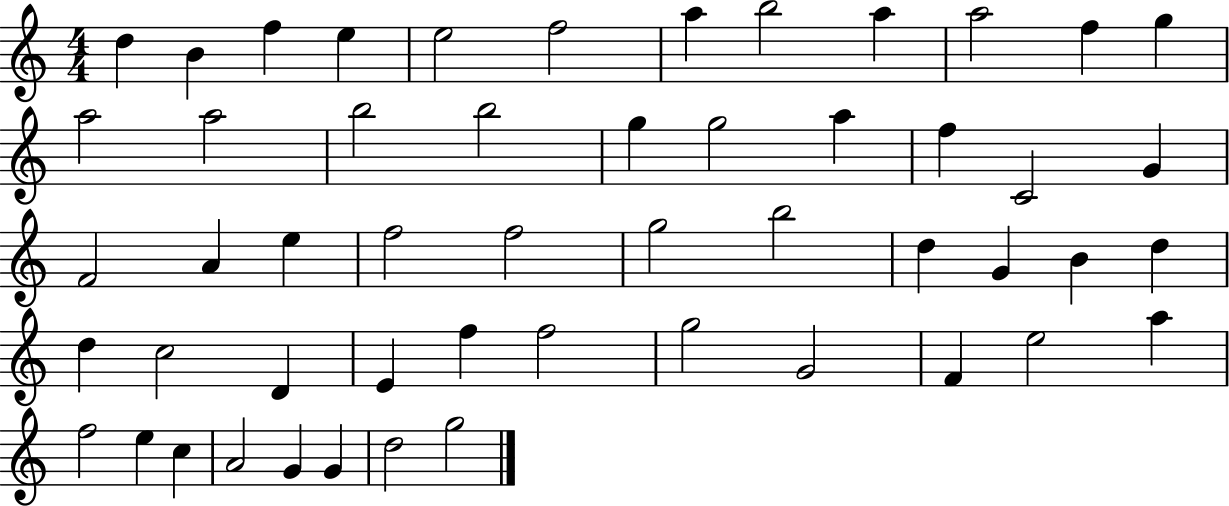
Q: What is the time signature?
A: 4/4